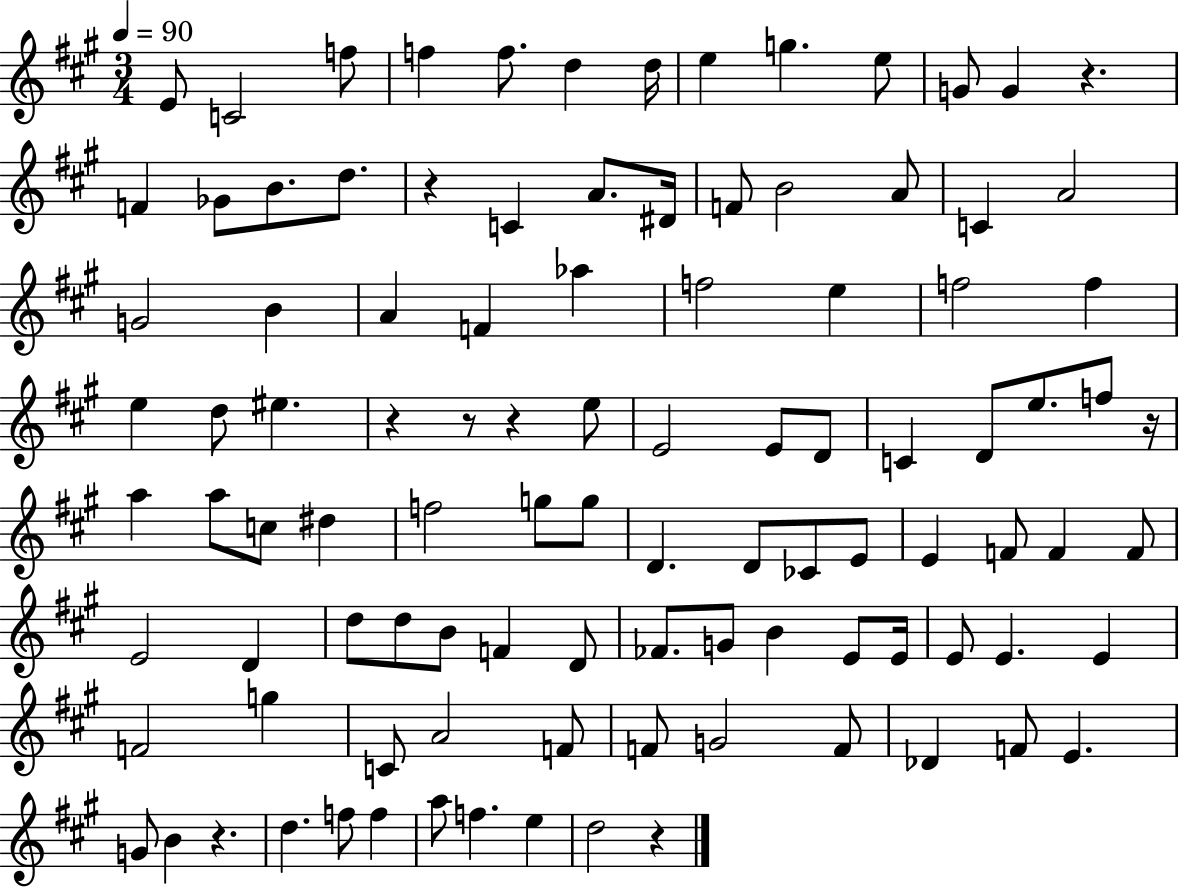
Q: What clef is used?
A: treble